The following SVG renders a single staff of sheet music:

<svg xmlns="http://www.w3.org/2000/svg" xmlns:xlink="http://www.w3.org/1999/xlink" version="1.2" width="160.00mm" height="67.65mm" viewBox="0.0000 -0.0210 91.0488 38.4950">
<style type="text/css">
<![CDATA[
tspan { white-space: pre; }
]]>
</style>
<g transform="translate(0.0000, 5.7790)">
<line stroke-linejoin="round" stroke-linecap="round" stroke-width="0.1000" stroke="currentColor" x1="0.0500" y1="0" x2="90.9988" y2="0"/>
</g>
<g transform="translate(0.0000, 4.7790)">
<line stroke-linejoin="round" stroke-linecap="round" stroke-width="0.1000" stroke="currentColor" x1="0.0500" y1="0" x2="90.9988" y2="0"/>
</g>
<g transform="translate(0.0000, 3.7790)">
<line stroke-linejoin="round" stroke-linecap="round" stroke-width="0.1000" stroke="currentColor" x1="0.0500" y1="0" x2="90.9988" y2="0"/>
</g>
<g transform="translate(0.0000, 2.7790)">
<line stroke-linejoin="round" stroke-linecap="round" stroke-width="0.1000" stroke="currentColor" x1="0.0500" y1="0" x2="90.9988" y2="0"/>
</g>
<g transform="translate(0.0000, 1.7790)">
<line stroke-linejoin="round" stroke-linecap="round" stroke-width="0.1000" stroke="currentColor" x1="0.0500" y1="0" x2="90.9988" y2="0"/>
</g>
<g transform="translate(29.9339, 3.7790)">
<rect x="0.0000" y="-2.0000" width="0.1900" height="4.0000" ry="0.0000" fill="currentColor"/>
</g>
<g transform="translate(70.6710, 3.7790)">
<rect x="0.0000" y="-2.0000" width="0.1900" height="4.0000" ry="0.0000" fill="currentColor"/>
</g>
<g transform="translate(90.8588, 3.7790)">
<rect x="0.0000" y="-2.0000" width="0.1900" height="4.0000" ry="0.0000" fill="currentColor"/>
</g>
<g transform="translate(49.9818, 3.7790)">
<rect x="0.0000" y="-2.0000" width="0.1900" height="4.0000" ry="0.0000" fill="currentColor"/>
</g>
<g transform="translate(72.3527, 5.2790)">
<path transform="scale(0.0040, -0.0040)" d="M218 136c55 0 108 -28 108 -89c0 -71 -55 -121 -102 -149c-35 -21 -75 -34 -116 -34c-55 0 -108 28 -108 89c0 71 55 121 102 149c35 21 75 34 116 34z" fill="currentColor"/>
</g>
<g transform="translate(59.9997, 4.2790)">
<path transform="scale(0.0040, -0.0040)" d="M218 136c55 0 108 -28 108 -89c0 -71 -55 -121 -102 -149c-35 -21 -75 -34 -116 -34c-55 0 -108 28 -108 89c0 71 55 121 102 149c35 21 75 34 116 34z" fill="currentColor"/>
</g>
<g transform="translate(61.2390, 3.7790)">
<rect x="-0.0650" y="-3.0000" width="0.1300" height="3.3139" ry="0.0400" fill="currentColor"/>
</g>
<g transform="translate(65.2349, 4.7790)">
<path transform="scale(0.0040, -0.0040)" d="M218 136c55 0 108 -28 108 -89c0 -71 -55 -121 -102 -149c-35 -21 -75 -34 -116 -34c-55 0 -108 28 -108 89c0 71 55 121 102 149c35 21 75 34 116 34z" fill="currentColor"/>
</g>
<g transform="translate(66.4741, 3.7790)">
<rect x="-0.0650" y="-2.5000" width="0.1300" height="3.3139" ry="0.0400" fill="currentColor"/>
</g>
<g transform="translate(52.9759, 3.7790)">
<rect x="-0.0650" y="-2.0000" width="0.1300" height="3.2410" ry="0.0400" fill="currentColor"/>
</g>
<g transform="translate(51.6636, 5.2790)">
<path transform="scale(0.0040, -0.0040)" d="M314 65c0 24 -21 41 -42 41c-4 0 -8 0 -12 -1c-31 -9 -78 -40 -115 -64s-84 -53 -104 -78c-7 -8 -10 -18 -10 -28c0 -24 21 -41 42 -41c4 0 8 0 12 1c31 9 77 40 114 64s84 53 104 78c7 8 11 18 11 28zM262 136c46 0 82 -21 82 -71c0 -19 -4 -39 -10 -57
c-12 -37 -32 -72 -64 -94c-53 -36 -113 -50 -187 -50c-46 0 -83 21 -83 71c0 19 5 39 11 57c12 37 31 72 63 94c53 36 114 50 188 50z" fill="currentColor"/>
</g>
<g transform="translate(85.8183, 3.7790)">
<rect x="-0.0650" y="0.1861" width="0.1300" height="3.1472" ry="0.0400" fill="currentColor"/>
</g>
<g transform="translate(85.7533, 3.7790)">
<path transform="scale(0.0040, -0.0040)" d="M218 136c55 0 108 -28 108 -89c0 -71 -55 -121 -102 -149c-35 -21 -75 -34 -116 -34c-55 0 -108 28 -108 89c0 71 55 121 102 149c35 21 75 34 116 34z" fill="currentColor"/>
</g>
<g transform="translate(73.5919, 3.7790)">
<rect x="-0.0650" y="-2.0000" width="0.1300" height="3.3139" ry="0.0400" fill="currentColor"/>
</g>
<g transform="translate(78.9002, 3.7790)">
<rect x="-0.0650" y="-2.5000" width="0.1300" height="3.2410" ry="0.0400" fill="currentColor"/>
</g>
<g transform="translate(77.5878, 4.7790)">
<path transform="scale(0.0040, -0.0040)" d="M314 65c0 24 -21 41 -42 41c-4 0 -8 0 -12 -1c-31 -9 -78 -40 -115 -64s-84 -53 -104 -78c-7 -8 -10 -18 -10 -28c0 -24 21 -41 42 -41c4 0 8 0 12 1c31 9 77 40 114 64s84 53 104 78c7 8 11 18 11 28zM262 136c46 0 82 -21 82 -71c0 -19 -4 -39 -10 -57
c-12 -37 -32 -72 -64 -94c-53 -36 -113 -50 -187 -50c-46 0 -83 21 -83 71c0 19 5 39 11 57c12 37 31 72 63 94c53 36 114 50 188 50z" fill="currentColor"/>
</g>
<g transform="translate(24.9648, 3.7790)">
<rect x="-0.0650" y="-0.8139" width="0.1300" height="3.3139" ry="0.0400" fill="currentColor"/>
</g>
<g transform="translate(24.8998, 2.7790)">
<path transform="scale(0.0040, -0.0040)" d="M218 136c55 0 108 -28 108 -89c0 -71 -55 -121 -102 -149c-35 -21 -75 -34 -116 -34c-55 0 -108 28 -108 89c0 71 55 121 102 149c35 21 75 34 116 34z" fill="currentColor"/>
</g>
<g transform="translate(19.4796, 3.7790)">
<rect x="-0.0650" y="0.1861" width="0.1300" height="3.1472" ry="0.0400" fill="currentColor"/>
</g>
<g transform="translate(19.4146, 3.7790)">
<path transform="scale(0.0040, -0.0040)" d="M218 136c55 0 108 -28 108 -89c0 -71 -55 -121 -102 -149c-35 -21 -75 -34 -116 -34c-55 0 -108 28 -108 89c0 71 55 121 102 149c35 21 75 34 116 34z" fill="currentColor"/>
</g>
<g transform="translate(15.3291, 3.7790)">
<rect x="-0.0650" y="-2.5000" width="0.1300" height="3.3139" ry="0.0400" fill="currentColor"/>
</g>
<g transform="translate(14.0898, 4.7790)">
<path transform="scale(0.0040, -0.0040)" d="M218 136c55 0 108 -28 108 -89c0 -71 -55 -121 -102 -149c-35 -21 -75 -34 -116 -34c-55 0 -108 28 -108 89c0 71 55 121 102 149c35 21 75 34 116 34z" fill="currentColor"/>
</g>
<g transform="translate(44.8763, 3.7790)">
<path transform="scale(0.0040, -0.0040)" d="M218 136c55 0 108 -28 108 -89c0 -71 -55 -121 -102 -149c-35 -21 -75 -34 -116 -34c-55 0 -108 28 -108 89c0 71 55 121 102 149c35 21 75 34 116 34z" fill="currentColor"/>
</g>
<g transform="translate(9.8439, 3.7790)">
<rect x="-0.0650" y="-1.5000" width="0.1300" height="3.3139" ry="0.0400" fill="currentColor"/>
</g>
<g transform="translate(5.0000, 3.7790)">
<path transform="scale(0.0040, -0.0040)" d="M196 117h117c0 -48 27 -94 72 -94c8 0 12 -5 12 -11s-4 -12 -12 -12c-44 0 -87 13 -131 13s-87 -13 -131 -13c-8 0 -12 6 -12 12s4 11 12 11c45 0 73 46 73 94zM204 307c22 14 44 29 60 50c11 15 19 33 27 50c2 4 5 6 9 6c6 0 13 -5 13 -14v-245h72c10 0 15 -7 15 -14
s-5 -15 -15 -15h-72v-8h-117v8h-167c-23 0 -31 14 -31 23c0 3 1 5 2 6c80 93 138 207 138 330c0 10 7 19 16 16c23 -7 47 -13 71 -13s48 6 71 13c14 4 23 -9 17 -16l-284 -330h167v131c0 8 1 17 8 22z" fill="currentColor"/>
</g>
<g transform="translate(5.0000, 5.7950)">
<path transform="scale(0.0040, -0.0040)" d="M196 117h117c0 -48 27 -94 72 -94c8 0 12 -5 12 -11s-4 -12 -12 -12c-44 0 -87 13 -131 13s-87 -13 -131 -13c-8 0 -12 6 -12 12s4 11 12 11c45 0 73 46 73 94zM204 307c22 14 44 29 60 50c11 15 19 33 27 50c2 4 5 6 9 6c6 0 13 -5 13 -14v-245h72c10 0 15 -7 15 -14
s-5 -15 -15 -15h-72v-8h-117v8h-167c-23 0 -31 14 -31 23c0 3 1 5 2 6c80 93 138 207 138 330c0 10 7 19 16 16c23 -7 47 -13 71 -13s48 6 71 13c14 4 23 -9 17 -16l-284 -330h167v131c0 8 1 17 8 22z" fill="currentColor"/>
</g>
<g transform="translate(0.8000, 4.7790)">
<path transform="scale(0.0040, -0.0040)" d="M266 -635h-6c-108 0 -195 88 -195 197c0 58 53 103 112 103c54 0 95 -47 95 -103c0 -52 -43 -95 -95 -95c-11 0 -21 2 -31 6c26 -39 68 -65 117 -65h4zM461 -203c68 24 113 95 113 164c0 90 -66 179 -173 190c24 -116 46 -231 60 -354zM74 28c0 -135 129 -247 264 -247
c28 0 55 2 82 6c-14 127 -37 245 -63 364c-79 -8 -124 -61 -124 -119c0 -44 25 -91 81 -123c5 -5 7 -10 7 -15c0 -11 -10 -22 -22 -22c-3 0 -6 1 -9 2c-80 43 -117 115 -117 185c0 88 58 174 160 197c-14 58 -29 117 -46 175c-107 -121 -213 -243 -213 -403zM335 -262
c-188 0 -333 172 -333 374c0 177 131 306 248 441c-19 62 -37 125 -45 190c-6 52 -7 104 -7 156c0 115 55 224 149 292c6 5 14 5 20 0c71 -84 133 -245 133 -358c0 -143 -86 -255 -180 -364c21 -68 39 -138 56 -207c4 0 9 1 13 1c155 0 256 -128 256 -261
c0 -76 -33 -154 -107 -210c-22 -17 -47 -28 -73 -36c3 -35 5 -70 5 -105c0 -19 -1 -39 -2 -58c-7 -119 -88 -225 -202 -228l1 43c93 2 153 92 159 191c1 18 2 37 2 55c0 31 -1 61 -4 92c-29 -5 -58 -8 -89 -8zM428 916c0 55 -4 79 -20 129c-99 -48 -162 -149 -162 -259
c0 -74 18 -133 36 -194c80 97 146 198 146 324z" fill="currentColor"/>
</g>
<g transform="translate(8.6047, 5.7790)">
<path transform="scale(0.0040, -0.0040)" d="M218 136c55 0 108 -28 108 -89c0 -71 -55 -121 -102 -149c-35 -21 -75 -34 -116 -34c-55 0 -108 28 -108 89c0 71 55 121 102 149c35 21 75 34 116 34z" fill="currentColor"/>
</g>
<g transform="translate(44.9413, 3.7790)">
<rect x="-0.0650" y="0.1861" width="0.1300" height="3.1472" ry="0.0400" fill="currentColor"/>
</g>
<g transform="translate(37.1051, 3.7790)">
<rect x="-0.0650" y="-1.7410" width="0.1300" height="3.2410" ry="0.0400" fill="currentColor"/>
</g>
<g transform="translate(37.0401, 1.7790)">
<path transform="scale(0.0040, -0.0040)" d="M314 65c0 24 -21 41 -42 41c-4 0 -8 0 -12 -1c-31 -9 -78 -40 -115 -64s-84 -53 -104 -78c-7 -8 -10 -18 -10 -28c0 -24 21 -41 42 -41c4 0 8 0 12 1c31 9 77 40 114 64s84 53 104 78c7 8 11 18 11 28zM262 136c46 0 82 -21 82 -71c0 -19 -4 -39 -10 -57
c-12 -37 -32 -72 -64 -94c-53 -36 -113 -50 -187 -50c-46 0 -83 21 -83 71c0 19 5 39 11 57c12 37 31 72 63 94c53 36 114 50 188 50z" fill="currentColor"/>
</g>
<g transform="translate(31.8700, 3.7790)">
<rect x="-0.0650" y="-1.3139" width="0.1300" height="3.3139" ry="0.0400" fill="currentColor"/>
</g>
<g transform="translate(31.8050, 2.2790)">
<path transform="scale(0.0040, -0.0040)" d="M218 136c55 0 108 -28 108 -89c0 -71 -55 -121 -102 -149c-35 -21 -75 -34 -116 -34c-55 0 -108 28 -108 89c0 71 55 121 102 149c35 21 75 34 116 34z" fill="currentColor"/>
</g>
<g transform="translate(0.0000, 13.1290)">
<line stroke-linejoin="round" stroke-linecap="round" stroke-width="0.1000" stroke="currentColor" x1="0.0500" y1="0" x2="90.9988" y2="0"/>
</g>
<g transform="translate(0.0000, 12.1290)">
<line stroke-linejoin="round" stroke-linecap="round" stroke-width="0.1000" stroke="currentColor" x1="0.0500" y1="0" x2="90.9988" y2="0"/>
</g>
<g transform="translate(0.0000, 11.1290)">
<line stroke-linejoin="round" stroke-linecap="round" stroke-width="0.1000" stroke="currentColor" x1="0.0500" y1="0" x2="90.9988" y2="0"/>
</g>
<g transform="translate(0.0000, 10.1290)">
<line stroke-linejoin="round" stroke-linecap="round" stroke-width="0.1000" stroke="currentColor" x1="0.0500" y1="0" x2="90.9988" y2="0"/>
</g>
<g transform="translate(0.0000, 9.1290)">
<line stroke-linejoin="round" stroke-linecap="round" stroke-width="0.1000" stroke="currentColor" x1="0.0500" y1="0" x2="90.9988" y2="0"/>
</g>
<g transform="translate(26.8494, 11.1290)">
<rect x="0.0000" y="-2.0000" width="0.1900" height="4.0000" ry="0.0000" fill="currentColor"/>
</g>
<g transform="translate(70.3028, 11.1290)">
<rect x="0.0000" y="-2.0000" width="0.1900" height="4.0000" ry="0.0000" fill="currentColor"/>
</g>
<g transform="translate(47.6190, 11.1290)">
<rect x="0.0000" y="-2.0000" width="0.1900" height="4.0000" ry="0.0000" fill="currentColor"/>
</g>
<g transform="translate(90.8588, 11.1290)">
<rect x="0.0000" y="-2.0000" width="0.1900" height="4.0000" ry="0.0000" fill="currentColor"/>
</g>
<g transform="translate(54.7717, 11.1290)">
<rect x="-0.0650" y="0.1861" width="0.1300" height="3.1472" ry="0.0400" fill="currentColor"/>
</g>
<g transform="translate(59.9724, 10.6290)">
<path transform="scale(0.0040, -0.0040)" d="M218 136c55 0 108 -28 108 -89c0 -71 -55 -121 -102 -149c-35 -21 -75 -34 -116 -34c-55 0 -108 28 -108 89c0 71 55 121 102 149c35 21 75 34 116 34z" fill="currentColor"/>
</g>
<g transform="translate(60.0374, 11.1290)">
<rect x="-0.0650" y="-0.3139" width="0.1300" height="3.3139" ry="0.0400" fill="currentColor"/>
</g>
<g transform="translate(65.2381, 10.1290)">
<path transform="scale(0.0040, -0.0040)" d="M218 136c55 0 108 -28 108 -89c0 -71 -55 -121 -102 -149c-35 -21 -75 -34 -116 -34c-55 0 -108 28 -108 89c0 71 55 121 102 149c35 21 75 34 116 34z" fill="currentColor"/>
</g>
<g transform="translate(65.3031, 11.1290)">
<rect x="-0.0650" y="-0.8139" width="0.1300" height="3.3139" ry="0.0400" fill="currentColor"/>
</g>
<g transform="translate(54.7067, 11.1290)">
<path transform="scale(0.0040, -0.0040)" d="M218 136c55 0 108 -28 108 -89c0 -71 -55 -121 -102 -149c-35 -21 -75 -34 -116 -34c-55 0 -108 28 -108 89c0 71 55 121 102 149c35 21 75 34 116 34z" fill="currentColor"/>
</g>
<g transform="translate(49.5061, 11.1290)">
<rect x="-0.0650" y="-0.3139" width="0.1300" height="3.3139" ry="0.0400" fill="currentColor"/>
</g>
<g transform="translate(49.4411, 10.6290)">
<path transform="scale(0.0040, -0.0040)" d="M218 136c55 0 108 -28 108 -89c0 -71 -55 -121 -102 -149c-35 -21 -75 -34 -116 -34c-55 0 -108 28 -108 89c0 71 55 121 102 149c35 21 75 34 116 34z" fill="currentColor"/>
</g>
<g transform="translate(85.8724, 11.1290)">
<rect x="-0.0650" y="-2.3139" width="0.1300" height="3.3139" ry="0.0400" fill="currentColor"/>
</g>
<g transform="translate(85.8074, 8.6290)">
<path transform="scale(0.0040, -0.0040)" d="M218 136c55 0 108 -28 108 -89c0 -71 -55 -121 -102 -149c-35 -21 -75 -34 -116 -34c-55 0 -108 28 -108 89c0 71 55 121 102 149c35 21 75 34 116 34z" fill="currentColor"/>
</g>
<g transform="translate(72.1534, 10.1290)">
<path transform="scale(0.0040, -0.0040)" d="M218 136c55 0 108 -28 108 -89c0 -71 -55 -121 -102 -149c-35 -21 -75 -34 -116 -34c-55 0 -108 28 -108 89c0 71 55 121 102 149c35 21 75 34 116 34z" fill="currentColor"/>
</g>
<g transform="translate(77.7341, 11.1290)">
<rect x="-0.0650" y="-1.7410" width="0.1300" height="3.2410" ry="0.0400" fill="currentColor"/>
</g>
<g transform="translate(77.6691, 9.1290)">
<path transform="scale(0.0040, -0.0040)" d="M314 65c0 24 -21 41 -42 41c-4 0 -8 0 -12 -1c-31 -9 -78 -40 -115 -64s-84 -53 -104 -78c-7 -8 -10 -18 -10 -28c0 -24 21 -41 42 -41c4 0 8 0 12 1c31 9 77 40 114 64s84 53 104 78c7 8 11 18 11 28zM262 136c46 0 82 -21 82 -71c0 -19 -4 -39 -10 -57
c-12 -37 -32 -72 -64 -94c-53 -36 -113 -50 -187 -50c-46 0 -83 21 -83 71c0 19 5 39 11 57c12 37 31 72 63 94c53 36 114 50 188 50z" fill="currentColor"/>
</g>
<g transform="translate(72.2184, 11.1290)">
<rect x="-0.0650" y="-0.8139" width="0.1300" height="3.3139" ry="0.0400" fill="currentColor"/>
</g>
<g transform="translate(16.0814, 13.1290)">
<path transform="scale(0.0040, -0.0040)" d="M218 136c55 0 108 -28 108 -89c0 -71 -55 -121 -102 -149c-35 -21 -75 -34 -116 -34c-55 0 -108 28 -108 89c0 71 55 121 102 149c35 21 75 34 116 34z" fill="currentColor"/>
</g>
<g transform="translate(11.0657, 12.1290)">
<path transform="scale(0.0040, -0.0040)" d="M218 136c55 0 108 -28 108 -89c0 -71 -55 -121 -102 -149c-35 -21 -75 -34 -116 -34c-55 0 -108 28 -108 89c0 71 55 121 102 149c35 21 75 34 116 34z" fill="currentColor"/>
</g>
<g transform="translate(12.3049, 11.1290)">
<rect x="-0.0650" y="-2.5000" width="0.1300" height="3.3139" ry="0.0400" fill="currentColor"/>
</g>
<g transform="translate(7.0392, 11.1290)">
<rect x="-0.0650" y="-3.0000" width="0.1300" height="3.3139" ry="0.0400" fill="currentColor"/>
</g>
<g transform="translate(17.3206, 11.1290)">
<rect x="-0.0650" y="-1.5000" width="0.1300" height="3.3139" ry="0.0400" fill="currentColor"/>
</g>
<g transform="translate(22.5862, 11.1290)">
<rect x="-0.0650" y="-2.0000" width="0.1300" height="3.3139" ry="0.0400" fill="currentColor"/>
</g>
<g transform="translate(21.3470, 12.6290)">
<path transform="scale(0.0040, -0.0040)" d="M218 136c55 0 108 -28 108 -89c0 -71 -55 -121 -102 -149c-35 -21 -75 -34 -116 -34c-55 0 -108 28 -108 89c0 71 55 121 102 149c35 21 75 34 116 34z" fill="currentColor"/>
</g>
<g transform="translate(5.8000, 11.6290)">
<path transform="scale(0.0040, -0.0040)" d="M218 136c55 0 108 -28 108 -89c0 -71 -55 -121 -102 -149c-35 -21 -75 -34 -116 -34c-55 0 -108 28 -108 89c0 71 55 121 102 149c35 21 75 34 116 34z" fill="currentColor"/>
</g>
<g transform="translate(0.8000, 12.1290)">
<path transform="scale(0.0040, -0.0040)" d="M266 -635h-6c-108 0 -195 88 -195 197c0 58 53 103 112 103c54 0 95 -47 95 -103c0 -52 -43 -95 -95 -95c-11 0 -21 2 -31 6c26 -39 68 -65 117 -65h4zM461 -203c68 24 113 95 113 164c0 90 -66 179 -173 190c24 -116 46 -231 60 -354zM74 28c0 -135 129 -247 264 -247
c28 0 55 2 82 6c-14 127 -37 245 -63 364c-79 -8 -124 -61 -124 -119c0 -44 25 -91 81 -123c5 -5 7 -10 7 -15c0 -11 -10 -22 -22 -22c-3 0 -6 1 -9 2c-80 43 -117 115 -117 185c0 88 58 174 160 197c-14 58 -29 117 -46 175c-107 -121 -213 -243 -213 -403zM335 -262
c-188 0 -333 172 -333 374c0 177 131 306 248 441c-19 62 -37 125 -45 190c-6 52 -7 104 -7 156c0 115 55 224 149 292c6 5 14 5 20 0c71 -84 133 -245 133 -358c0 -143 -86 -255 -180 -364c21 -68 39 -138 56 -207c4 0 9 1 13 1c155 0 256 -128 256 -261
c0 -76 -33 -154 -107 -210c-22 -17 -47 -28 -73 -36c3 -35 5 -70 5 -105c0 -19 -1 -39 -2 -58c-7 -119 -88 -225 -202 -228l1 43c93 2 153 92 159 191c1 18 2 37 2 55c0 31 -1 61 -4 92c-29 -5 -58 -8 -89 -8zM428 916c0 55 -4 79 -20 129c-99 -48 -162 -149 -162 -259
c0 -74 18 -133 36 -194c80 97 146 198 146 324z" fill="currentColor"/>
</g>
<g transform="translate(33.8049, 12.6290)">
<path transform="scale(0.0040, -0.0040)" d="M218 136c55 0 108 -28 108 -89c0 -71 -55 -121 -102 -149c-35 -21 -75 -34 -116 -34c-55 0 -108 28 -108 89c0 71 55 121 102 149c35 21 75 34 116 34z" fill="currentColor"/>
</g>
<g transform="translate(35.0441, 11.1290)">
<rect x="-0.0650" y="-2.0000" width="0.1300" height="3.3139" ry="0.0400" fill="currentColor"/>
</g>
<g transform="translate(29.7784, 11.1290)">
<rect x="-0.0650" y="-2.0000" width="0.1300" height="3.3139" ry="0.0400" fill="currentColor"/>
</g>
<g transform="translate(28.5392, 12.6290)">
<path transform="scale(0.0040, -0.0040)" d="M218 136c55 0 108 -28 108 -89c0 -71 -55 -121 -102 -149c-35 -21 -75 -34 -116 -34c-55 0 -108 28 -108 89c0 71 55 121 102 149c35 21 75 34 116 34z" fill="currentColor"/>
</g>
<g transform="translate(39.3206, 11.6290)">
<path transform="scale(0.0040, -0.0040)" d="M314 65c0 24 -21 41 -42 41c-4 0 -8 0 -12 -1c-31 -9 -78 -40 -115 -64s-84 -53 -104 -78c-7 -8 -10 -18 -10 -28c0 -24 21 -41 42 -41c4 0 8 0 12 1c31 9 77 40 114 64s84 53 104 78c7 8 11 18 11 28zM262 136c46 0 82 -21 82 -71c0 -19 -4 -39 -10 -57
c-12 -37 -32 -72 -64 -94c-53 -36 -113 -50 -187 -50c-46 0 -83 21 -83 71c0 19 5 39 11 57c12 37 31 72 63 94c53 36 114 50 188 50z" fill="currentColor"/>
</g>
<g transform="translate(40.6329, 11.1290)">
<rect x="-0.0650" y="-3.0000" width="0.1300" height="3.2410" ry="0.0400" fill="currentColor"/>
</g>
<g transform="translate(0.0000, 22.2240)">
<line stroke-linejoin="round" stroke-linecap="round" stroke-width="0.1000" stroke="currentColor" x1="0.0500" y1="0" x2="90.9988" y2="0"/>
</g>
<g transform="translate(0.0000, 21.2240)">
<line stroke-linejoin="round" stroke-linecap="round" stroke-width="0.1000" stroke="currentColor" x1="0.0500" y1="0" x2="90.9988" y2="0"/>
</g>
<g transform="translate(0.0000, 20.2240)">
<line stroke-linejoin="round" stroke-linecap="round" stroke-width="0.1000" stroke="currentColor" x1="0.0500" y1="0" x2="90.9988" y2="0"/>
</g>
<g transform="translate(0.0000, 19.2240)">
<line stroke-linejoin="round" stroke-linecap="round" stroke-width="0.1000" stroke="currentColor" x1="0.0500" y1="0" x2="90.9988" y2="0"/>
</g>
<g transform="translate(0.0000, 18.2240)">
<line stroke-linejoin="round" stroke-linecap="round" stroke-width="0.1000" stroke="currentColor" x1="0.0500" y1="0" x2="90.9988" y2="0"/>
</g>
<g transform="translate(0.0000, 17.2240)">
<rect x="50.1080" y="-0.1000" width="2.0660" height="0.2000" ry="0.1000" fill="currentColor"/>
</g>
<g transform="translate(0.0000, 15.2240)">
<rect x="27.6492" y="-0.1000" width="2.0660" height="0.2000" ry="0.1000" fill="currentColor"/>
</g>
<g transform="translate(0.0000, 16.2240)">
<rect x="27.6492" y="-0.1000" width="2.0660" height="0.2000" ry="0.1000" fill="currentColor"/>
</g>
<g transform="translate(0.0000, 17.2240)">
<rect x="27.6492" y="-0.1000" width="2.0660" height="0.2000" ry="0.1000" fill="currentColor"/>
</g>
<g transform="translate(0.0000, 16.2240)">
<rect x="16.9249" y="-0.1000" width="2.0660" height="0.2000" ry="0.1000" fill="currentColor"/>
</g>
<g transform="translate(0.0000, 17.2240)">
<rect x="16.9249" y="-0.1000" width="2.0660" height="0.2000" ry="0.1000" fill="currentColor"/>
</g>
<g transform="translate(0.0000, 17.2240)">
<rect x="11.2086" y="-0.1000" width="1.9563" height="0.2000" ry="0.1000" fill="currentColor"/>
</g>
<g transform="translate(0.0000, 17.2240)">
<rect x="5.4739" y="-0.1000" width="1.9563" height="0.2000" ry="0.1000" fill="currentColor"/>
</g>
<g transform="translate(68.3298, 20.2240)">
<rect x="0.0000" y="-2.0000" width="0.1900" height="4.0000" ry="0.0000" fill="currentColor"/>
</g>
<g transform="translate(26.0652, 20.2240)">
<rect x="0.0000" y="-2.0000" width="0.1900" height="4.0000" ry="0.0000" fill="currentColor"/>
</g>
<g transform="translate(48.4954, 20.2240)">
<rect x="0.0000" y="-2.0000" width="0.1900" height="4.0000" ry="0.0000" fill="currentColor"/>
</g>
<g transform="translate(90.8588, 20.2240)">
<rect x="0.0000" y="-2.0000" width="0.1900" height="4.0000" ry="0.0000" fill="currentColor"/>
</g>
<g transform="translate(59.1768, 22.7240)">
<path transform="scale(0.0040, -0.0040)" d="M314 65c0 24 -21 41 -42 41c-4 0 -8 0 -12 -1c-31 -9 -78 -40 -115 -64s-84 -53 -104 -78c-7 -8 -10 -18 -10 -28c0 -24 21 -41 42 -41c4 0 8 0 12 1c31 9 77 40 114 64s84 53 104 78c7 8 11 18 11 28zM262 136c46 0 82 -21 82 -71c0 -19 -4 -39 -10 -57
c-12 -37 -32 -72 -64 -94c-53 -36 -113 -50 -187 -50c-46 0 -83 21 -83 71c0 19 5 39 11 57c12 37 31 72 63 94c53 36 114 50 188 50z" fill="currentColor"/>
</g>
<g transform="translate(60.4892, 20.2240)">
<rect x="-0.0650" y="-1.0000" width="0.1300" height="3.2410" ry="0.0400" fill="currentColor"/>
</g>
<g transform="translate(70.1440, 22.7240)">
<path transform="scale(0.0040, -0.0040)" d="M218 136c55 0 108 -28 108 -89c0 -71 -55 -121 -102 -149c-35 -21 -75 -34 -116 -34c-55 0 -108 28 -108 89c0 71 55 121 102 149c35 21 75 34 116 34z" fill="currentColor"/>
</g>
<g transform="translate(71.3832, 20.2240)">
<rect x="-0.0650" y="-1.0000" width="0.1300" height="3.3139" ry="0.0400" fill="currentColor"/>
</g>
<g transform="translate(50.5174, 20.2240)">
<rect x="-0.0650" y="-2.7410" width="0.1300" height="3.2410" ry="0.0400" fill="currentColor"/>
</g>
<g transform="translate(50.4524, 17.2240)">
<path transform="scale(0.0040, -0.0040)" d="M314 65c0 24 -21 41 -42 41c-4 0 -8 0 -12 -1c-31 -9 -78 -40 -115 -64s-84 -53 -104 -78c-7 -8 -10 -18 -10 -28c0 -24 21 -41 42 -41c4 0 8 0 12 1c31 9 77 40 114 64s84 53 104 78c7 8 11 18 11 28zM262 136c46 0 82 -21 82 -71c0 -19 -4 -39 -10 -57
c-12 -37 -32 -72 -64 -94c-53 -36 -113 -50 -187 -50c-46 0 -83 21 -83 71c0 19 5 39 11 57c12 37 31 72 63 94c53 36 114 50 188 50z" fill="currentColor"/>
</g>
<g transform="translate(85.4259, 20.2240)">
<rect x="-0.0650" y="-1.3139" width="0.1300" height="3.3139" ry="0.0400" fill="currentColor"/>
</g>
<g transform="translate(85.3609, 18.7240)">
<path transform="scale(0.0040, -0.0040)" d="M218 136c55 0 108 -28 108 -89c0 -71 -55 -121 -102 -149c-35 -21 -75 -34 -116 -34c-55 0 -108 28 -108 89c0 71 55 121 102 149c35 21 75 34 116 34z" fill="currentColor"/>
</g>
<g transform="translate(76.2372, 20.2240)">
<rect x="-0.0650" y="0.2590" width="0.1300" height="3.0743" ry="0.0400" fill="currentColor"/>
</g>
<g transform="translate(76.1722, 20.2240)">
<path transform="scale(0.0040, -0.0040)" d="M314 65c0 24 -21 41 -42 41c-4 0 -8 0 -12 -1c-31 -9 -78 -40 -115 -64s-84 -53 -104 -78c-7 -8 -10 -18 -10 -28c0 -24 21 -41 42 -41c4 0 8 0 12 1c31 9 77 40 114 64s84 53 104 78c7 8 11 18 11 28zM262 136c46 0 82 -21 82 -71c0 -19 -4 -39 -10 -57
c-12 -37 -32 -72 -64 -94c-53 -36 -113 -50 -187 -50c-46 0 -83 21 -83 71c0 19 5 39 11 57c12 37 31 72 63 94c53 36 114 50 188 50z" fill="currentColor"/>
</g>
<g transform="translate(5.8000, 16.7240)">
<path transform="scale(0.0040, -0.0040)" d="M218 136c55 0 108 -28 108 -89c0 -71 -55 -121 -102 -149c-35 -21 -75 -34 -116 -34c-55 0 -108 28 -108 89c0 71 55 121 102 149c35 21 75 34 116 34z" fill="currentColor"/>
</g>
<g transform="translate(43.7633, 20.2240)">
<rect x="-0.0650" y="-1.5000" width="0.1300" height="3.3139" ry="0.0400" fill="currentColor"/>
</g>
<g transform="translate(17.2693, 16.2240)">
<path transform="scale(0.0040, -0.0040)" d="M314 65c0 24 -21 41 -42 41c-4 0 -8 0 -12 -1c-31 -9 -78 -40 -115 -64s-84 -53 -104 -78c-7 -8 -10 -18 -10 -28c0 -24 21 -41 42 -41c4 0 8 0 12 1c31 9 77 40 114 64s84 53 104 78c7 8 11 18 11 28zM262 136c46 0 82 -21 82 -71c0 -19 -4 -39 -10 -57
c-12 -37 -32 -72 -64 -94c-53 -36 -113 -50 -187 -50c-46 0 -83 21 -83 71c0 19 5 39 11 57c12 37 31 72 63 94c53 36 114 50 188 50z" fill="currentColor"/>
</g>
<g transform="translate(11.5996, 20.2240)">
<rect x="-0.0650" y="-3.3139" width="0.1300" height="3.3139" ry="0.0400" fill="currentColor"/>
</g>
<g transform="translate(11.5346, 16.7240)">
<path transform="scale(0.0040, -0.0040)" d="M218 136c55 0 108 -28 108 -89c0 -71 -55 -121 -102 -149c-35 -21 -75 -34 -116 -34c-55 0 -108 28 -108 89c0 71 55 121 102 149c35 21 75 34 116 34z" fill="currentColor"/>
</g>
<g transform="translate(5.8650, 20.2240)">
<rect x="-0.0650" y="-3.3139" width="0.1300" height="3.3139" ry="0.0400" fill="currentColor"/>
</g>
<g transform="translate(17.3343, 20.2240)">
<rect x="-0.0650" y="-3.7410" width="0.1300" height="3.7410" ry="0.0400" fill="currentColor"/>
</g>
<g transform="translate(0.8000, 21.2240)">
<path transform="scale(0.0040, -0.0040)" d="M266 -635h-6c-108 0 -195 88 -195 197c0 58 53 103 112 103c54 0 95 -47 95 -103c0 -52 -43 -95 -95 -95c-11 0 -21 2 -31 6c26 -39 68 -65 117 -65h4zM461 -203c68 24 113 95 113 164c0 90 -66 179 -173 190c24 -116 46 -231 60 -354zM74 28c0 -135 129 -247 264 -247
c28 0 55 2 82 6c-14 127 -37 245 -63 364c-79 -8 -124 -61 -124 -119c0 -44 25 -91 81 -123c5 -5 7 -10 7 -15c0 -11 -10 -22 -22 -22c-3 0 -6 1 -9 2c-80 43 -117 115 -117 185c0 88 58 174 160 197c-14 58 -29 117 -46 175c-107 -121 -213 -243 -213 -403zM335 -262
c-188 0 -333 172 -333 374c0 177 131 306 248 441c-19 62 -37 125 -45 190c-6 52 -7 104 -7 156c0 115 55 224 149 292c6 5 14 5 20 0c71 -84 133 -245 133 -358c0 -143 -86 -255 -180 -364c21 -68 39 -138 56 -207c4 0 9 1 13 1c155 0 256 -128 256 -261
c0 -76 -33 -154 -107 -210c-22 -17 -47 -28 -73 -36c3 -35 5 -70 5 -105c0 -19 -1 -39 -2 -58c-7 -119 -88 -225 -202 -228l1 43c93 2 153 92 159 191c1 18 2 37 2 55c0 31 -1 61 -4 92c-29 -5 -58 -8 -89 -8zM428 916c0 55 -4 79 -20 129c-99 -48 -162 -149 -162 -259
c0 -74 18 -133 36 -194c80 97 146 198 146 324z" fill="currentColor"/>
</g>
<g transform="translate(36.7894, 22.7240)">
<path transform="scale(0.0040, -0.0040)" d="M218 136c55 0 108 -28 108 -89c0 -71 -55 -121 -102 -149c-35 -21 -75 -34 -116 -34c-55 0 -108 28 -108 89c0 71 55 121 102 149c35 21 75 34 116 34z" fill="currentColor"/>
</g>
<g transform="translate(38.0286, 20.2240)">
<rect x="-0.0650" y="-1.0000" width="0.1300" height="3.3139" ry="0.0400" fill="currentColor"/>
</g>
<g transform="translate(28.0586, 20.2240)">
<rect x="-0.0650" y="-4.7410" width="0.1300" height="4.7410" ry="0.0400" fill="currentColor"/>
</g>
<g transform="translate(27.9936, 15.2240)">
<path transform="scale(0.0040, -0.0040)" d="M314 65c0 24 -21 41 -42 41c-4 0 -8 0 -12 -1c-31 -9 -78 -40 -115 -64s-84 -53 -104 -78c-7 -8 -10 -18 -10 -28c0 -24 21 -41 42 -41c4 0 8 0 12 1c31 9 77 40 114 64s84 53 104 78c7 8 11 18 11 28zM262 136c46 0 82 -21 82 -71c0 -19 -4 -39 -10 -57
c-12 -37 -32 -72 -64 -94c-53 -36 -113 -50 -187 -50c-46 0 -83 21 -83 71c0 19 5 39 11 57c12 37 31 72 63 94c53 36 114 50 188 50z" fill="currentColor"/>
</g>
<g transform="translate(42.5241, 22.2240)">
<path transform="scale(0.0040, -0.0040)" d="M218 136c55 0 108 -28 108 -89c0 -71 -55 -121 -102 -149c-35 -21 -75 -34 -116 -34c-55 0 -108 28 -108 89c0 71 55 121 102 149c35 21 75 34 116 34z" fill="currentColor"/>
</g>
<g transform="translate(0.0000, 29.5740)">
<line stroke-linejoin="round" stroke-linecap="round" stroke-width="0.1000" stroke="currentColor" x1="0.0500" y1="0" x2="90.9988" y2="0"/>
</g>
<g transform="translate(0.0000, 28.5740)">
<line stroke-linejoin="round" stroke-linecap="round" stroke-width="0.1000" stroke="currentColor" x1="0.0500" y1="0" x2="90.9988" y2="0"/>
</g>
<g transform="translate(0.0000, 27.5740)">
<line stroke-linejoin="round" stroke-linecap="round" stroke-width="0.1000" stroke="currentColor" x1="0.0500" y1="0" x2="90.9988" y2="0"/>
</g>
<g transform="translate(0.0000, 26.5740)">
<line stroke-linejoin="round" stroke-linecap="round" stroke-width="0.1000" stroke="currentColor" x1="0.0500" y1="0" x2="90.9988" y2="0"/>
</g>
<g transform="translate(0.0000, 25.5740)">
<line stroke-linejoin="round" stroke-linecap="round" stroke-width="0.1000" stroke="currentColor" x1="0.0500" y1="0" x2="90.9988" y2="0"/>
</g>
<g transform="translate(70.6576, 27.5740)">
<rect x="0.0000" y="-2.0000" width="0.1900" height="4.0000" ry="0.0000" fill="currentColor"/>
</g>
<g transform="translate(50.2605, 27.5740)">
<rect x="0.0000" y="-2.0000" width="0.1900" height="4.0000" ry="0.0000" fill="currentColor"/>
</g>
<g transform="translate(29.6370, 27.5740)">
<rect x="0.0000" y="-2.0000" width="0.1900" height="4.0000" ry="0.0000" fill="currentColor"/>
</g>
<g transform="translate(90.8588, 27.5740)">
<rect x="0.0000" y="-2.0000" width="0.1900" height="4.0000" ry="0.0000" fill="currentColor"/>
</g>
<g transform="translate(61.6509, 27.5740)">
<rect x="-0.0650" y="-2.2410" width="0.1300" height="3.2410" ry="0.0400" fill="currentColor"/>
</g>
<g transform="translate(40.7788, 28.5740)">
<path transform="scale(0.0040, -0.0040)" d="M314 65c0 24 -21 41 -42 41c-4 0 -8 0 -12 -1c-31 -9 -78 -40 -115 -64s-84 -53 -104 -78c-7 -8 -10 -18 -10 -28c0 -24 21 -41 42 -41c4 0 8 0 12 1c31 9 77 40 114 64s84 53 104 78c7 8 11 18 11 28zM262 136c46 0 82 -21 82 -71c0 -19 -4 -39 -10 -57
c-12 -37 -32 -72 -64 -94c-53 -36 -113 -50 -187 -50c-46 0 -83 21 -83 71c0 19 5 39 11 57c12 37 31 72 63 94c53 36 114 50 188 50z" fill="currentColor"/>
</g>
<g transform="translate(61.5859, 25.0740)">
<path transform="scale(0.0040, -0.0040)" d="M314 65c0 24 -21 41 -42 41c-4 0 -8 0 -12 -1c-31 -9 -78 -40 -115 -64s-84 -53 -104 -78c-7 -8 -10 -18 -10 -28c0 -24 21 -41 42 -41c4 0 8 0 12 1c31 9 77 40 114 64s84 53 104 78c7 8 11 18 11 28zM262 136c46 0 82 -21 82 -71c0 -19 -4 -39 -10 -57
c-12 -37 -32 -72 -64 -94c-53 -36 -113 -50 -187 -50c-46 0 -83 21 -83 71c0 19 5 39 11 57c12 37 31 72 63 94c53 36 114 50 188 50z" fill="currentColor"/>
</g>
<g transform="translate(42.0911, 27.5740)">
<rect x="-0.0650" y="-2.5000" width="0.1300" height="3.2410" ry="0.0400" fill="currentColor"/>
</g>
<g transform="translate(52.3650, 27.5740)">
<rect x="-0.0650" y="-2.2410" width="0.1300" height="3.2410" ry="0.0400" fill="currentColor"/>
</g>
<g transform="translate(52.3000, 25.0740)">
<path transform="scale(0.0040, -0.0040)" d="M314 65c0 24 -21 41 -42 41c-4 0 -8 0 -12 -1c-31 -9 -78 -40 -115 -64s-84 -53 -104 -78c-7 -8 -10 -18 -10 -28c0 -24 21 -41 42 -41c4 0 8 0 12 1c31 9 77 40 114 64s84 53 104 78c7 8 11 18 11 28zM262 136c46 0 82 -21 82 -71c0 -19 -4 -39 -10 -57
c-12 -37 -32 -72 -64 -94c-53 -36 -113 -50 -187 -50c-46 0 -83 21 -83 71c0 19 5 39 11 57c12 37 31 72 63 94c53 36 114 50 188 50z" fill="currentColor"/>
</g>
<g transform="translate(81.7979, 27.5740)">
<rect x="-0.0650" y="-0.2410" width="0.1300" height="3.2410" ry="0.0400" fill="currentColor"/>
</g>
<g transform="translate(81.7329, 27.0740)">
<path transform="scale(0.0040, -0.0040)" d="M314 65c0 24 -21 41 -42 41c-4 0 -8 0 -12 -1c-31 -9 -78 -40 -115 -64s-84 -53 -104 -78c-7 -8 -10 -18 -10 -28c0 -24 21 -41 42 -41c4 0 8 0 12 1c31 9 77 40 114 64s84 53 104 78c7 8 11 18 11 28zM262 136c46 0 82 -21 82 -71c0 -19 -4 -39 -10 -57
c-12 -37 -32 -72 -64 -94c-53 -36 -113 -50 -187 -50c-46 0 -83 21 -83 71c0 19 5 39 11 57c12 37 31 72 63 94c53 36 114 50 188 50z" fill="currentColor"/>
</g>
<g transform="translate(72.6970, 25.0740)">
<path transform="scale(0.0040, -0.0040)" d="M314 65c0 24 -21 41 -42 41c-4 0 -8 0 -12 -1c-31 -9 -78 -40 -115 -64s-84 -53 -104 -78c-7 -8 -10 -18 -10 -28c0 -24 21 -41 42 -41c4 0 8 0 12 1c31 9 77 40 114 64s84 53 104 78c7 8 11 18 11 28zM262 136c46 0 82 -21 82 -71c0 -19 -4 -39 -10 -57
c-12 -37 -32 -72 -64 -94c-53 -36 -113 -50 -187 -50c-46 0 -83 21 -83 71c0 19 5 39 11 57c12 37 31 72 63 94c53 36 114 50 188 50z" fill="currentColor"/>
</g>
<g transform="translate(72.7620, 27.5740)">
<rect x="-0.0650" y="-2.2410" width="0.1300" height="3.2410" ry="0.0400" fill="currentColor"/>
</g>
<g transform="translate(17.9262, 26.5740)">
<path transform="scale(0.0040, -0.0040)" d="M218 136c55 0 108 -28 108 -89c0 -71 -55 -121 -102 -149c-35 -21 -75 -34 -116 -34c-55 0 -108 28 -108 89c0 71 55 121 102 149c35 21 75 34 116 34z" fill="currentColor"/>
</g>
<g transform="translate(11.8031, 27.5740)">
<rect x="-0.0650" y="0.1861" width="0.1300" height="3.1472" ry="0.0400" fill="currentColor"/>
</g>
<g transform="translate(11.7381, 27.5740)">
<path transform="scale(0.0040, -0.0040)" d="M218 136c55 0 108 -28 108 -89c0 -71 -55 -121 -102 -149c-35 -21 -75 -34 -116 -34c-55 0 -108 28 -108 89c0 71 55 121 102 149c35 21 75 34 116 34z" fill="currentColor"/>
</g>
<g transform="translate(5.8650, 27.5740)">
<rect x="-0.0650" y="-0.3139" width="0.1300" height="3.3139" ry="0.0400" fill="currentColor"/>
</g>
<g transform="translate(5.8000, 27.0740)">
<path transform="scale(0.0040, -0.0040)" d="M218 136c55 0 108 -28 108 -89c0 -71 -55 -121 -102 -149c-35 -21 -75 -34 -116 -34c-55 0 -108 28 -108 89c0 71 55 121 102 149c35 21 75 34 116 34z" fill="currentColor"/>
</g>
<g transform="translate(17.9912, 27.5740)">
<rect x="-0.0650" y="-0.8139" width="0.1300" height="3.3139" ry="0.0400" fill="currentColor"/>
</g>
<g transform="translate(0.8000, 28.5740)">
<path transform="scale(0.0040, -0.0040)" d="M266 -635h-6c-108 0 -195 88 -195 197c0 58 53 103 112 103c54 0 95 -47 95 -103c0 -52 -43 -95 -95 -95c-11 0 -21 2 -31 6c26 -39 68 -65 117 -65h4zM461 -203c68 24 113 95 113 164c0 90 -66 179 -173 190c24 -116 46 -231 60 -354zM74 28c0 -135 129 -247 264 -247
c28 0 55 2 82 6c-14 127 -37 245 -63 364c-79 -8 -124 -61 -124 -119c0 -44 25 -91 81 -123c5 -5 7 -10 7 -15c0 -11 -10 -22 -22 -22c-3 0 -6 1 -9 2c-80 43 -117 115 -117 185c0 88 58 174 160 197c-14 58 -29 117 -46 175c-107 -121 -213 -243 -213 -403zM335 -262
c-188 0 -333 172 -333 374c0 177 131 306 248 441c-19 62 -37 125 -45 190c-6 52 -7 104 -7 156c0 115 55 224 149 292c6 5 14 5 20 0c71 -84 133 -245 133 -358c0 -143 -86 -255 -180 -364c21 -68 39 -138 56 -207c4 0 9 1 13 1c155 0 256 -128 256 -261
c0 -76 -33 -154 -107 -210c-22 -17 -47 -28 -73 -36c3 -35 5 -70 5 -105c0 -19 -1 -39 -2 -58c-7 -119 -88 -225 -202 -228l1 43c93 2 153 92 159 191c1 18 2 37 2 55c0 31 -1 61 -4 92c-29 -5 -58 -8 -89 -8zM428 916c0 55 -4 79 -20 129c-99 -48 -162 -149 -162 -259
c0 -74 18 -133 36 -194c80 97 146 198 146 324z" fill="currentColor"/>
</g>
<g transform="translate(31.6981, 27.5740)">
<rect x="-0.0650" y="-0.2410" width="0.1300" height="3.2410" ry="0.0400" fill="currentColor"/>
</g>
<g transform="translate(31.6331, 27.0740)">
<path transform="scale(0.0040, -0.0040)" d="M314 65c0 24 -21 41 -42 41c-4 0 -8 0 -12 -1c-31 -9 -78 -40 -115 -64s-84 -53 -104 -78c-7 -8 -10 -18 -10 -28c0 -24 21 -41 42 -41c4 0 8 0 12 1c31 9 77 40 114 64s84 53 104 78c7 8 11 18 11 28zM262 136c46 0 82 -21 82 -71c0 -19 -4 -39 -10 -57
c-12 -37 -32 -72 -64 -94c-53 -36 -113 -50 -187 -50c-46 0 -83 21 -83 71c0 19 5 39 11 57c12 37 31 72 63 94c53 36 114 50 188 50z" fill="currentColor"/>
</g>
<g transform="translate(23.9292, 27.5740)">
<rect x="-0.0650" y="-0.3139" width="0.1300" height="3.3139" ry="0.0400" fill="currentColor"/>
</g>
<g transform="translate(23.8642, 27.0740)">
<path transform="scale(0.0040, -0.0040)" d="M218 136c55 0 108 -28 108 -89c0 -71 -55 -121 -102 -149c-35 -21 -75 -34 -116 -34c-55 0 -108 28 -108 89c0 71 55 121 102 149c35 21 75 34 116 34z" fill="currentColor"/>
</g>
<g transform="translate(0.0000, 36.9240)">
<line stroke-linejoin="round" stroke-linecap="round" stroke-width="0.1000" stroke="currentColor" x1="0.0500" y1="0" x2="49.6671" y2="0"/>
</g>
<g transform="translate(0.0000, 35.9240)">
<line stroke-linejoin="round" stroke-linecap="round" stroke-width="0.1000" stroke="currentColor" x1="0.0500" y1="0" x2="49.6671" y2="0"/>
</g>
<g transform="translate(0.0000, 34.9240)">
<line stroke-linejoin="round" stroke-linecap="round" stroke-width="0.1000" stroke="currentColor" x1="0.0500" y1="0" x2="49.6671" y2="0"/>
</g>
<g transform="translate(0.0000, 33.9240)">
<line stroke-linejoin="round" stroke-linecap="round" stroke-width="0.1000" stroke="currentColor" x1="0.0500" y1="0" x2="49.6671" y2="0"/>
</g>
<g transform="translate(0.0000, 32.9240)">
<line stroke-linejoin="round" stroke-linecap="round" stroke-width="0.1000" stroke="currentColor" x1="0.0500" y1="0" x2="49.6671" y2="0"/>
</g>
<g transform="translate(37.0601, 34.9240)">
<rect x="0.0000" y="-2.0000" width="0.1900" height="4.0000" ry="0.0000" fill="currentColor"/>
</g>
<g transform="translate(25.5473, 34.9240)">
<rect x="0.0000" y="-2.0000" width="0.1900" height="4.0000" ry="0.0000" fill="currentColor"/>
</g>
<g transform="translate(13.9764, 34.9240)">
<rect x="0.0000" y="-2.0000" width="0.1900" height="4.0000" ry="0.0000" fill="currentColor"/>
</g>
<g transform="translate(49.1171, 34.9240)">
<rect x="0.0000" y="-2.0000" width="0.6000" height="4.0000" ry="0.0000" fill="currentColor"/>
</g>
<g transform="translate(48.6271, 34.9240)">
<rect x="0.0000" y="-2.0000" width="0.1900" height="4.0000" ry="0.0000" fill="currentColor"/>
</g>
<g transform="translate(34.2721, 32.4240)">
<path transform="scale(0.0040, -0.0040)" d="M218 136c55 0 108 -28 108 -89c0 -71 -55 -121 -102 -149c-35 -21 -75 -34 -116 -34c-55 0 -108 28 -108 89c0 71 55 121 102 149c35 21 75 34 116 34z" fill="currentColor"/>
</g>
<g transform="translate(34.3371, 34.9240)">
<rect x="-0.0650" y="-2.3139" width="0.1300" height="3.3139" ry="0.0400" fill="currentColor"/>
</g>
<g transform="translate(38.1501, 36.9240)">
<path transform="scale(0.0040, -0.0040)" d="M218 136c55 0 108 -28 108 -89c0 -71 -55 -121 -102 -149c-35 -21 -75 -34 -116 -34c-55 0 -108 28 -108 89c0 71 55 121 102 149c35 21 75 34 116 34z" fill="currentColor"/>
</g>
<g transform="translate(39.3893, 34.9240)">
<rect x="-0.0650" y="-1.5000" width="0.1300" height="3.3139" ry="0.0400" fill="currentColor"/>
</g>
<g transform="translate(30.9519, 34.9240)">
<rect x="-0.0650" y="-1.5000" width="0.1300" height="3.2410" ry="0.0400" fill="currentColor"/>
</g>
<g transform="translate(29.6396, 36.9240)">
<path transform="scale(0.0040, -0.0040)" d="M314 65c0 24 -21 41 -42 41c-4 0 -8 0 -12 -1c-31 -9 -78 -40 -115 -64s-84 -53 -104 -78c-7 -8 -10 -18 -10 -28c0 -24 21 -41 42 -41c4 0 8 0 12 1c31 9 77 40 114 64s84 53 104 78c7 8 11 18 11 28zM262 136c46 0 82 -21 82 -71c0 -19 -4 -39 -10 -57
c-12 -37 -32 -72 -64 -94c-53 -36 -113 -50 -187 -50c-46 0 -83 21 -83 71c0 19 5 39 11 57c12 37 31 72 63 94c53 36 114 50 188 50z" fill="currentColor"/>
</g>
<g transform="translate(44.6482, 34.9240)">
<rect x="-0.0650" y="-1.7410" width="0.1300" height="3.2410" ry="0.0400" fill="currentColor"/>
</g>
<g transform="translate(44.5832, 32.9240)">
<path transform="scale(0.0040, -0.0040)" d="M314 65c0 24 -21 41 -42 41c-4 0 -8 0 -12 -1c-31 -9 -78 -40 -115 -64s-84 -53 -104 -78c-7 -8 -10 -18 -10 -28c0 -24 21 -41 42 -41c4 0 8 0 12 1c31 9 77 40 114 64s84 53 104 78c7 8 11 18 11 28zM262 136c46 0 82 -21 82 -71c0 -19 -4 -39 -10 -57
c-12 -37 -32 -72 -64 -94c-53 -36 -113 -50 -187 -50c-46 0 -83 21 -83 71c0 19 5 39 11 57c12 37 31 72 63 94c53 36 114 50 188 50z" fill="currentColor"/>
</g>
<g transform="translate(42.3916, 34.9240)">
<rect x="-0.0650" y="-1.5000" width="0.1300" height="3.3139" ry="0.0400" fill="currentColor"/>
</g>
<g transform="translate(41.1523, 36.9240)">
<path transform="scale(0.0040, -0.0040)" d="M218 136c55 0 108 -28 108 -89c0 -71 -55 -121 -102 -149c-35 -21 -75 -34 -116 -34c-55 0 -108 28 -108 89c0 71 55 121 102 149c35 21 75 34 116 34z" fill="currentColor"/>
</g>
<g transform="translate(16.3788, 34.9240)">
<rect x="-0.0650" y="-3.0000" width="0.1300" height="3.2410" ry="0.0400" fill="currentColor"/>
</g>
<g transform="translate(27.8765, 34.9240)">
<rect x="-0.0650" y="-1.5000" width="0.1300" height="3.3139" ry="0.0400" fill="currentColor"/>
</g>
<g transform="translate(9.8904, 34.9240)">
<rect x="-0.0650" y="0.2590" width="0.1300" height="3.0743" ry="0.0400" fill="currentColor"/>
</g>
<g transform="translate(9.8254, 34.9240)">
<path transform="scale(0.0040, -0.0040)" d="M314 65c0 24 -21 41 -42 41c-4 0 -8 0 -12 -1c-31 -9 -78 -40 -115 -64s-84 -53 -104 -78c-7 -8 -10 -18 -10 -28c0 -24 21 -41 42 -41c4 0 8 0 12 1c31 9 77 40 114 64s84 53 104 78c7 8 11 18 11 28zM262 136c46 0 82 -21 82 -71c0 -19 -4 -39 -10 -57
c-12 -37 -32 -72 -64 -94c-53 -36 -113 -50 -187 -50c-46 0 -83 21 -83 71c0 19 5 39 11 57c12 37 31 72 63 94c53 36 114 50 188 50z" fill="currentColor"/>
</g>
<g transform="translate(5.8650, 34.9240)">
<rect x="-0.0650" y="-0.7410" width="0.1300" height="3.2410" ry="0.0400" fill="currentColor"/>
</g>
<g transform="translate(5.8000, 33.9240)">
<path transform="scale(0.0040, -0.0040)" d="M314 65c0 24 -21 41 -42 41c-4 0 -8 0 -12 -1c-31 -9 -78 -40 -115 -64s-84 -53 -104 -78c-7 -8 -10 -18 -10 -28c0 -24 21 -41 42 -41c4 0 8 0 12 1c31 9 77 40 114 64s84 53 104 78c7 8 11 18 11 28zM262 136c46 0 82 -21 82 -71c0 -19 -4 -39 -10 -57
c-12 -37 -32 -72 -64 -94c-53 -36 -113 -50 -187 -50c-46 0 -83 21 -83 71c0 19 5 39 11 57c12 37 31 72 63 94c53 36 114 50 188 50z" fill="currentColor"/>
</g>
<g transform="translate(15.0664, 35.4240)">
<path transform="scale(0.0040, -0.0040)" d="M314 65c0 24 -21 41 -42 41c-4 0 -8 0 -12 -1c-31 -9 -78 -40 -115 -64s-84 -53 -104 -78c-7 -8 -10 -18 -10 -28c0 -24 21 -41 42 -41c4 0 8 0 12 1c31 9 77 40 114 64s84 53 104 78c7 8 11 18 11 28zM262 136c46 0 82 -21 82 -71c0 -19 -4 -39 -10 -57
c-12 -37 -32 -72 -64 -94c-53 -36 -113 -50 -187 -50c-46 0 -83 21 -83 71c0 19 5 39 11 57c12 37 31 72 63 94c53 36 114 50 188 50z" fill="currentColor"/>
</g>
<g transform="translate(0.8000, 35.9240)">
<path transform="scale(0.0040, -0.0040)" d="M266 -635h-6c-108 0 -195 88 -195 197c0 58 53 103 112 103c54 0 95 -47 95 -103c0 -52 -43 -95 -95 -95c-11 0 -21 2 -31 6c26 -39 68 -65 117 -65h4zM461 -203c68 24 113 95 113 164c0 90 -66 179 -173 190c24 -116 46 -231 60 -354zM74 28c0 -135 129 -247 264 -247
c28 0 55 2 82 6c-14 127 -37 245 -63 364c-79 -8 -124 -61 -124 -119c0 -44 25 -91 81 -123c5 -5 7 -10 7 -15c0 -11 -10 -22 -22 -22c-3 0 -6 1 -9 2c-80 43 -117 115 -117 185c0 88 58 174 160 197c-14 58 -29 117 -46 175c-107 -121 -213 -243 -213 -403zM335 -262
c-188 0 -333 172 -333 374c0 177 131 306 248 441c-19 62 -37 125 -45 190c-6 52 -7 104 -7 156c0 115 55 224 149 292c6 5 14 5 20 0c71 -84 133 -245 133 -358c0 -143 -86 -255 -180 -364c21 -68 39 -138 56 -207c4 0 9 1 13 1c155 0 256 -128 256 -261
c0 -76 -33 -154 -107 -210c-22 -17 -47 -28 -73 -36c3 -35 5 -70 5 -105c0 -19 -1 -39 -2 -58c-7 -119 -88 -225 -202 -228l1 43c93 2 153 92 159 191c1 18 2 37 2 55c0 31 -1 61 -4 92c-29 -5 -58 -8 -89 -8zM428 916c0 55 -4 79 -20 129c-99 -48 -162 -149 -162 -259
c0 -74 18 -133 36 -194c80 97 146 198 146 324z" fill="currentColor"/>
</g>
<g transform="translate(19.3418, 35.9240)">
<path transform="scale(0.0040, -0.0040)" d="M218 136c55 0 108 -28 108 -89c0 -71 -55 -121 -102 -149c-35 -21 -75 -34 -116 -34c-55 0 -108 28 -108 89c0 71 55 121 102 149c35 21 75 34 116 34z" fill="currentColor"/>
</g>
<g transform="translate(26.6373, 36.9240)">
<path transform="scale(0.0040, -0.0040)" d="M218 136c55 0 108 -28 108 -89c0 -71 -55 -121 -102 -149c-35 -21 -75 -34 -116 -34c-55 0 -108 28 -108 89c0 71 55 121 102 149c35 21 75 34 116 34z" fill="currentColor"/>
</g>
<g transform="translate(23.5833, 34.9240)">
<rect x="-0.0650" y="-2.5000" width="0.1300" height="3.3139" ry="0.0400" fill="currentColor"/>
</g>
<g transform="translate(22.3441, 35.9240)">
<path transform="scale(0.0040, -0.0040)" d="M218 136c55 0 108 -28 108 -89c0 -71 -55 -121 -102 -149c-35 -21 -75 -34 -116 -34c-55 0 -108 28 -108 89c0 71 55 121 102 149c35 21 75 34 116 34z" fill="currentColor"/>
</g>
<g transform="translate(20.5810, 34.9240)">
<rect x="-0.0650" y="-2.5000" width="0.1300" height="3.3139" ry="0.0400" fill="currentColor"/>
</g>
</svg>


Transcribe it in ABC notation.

X:1
T:
M:4/4
L:1/8
K:C
E2 G2 B2 d2 | e2 f4 B2 | F4 A2 G2 | F2 G4 B2 |
A2 G2 E2 F2 | F2 F2 A4 | c2 B2 c2 d2 | d2 f4 g2 |
b2 b2 c'4 | e'4 D2 E2 | a4 D4 | D2 B4 e2 |
c2 B2 d2 c2 | c4 G4 | g4 g4 | g4 c4 |
d4 B4 | A4 G2 G2 | E2 E4 g2 | E2 E2 f4 |]